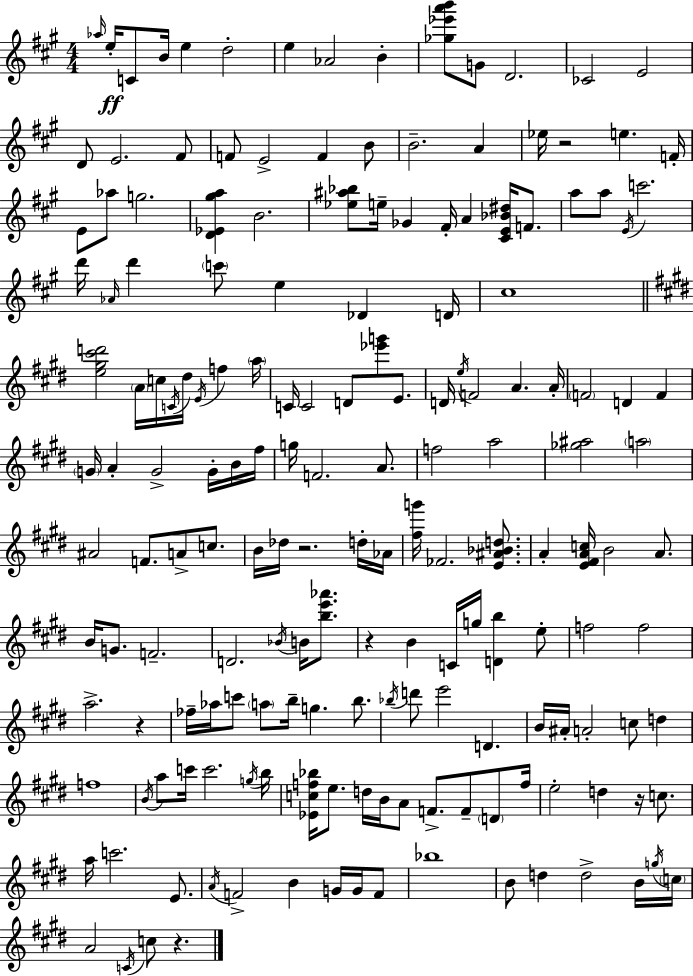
{
  \clef treble
  \numericTimeSignature
  \time 4/4
  \key a \major
  \grace { aes''16 }\ff e''16-. c'8 b'16 e''4 d''2-. | e''4 aes'2 b'4-. | <ges'' ees''' a''' b'''>8 g'8 d'2. | ces'2 e'2 | \break d'8 e'2. fis'8 | f'8 e'2-> f'4 b'8 | b'2.-- a'4 | ees''16 r2 e''4. f'16-. | \break e'8 aes''8 g''2. | <d' ees' gis'' a''>4 b'2. | <ees'' ais'' bes''>8 e''16-- ges'4 fis'16-. a'4 <cis' e' bes' dis''>16 f'8. | a''8 a''8 \acciaccatura { e'16 } c'''2. | \break d'''16 \grace { aes'16 } d'''4 \parenthesize c'''8 e''4 des'4 d'16 | cis''1 | \bar "||" \break \key e \major <e'' gis'' cis''' d'''>2 \parenthesize a'16 c''16 \acciaccatura { c'16 } dis''16 \acciaccatura { e'16 } f''4 \parenthesize a''16 | c'16 c'2 d'8 <ees''' g'''>8 e'8. | d'16 \acciaccatura { e''16 } f'2 a'4. a'16-. | \parenthesize f'2 d'4 f'4 | \break \parenthesize g'16 a'4-. g'2-> g'16-. b'16 fis''16 | g''16 f'2. a'8. | f''2 a''2 | <ges'' ais''>2 \parenthesize a''2 | \break ais'2 f'8. a'8-> c''8. | b'16 des''16 r2. d''16-. aes'16 | <fis'' g'''>16 fes'2. <e' ais' bes' d''>8. | a'4-. <e' fis' a' c''>16 b'2 a'8. | \break b'16 g'8. f'2.-- | d'2. \acciaccatura { bes'16 } b'16 <b'' e''' aes'''>8. | r4 b'4 c'16 g''16 <d' b''>4 e''8-. | f''2 f''2 | \break a''2.-> r4 | fes''16-- aes''16 c'''8 \parenthesize a''8 b''16-- g''4. b''8. | \acciaccatura { bes''16 } d'''8 e'''2 d'4. | b'16 ais'16-. a'2-. c''8 d''4 | \break f''1 | \acciaccatura { b'16 } a''8 c'''16 c'''2. \acciaccatura { g''16 } b''16 | <ees' c'' f'' bes''>16 e''8. d''16 b'16 a'8 f'8.-> f'8-- \parenthesize d'8 f''16 | e''2-. d''4 r16 c''8. | \break a''16 c'''2. e'8. | \acciaccatura { a'16 } f'2-> b'4 g'16 g'16 f'8 | bes''1 | b'8 d''4 d''2-> b'16 \acciaccatura { g''16 } \parenthesize c''16 | \break a'2 \acciaccatura { c'16 } c''8 r4. | \bar "|."
}